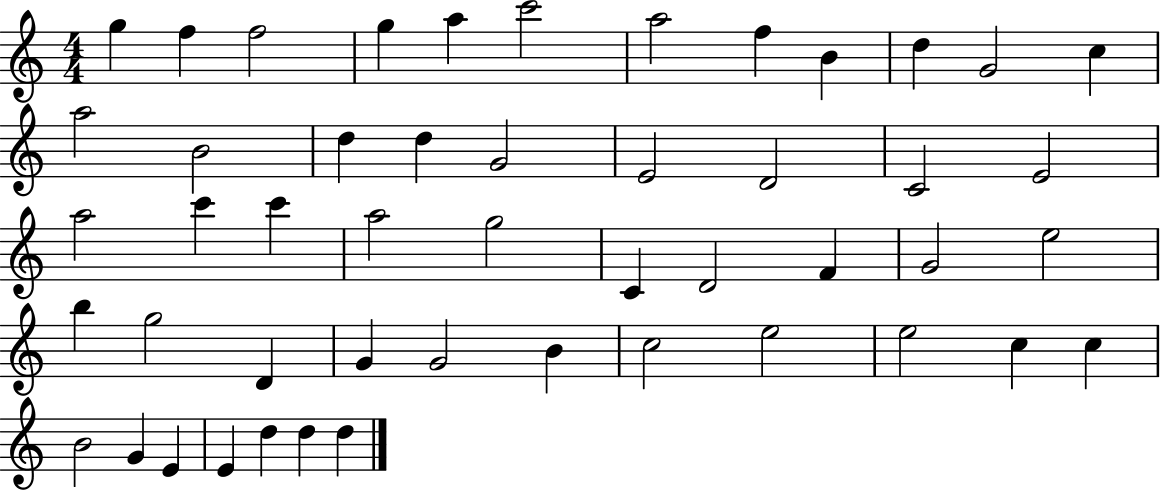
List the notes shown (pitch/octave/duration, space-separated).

G5/q F5/q F5/h G5/q A5/q C6/h A5/h F5/q B4/q D5/q G4/h C5/q A5/h B4/h D5/q D5/q G4/h E4/h D4/h C4/h E4/h A5/h C6/q C6/q A5/h G5/h C4/q D4/h F4/q G4/h E5/h B5/q G5/h D4/q G4/q G4/h B4/q C5/h E5/h E5/h C5/q C5/q B4/h G4/q E4/q E4/q D5/q D5/q D5/q